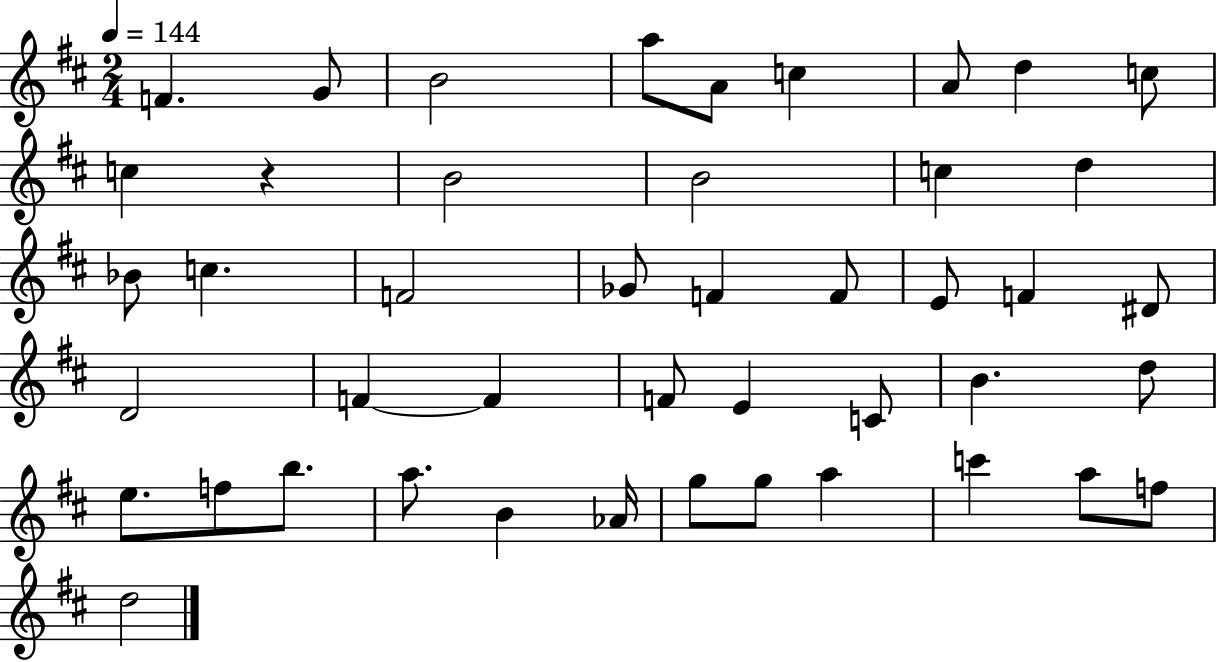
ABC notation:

X:1
T:
M:2/4
L:1/8
Q:1/4=144
K:D
=F3 G | B4 | a A =c2 | A d2 =c |
=c2 z2 | B4 | B4 | =c2 d2 |
_B =c3 | =F4 | _G =F2 =F | E =F2 ^D |
D4 | =F2- =F2 | =F E2 =C | B3 d |
e3/2 =f b3/2 | a3/2 B2 _A/2 | g g a2 | =c'2 a =f |
d4 |]